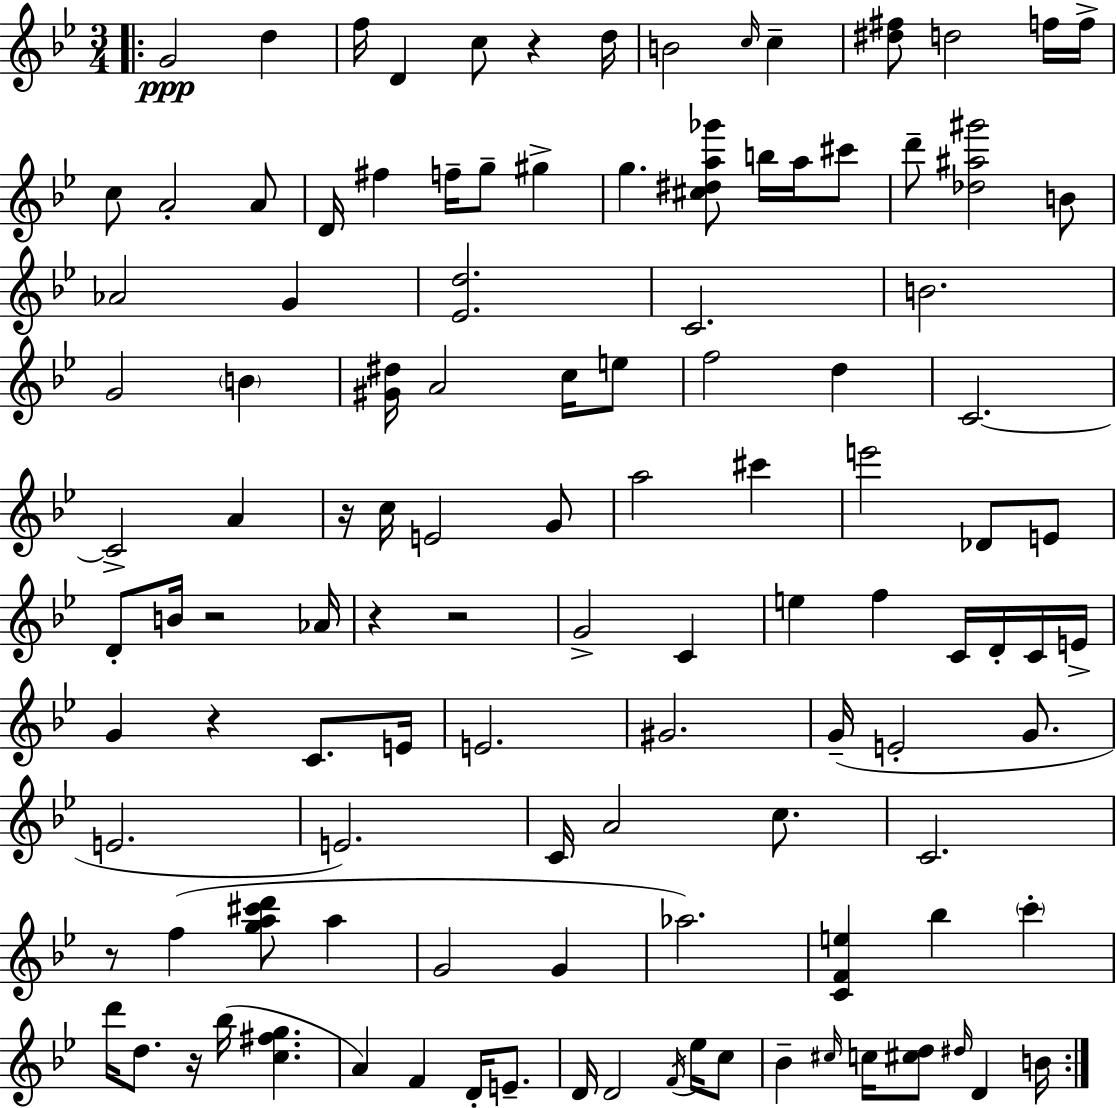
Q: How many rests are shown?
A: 8